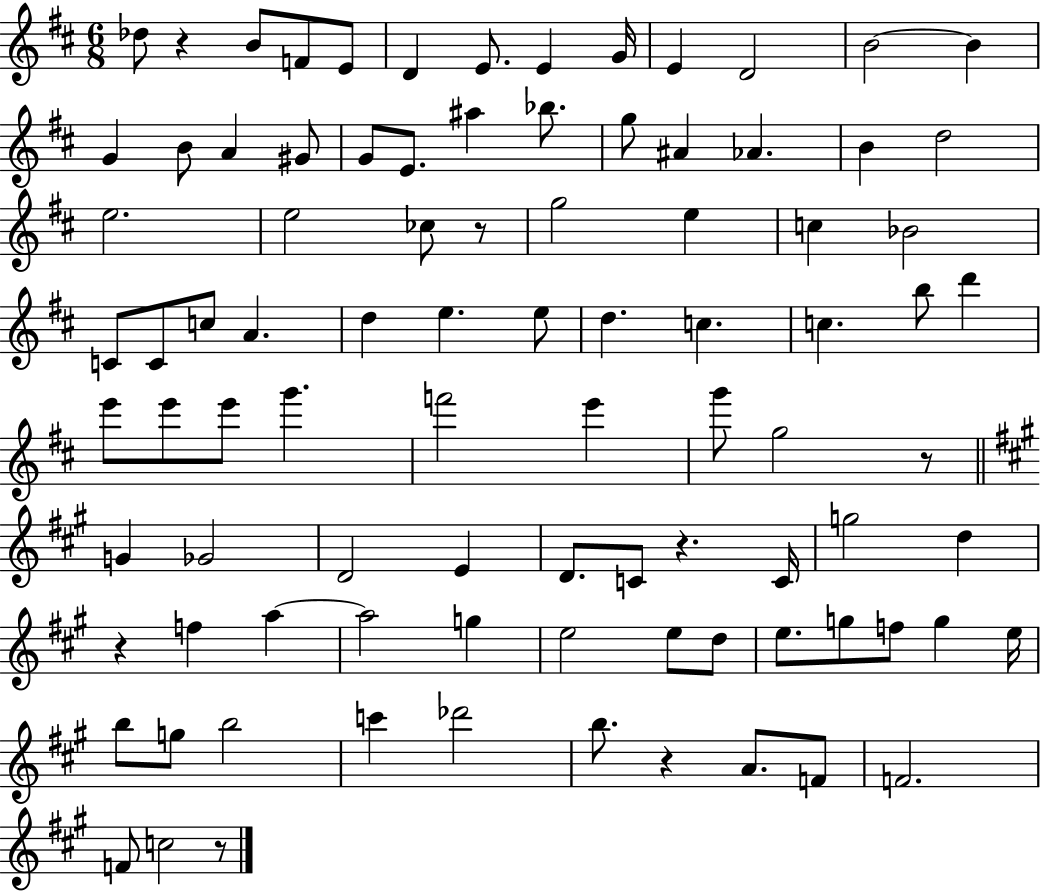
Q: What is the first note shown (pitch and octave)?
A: Db5